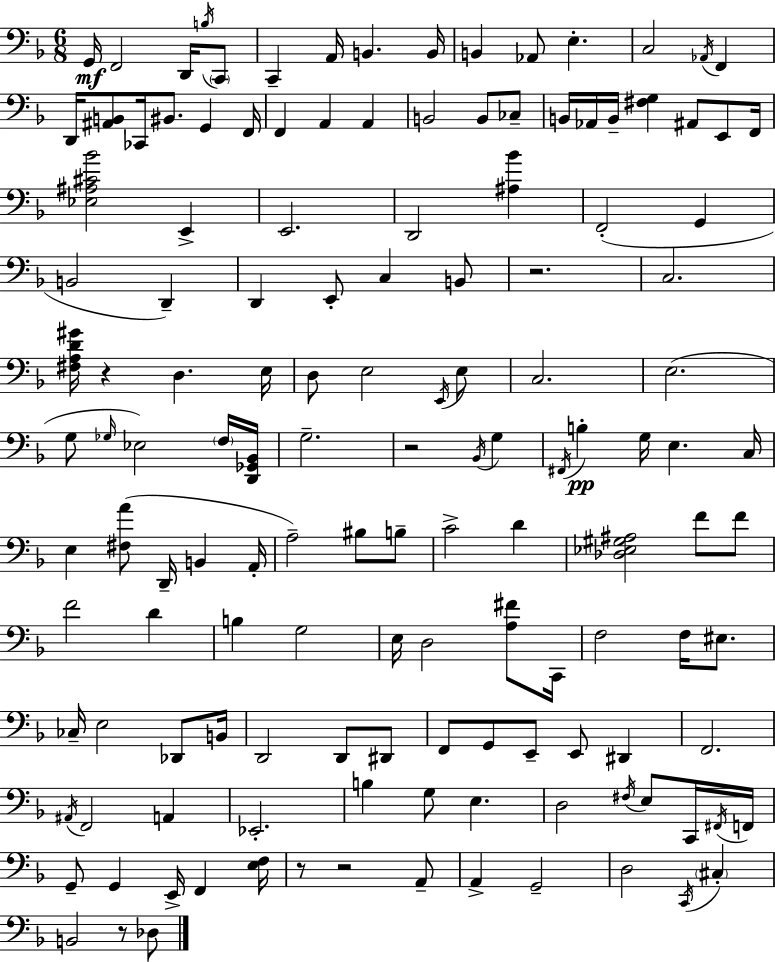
G2/s F2/h D2/s {B3/s} C2/e C2/q A2/s B2/q. B2/s B2/q Ab2/e E3/q. C3/h {Ab2/s} F2/q D2/s [A#2,B2]/e Cb2/s B#2/e. G2/q F2/s F2/q A2/q A2/q B2/h B2/e Cb3/e B2/s Ab2/s B2/s [F#3,G3]/q A#2/e E2/e F2/s [Eb3,A#3,C#4,Bb4]/h E2/q E2/h. D2/h [A#3,Bb4]/q F2/h G2/q B2/h D2/q D2/q E2/e C3/q B2/e R/h. C3/h. [F#3,A3,D4,G#4]/s R/q D3/q. E3/s D3/e E3/h {E2/s} E3/e C3/h. E3/h. G3/e {Gb3/s} Eb3/h F3/s [D2,Gb2,Bb2]/s G3/h. R/h {Bb2/s} G3/q {F#2/s} B3/q G3/s E3/q. C3/s E3/q [F#3,A4]/e D2/s B2/q A2/s A3/h B#3/e B3/e C4/h D4/q [Db3,Eb3,G#3,A#3]/h F4/e F4/e F4/h D4/q B3/q G3/h E3/s D3/h [A3,F#4]/e C2/s F3/h F3/s E#3/e. Cb3/s E3/h Db2/e B2/s D2/h D2/e D#2/e F2/e G2/e E2/e E2/e D#2/q F2/h. {A#2/s} F2/h A2/q Eb2/h. B3/q G3/e E3/q. D3/h {F#3/s} E3/e C2/s {F#2/s} F2/s G2/e G2/q E2/s F2/q [E3,F3]/s R/e R/h A2/e A2/q G2/h D3/h {C2/s} C#3/q B2/h R/e Db3/e